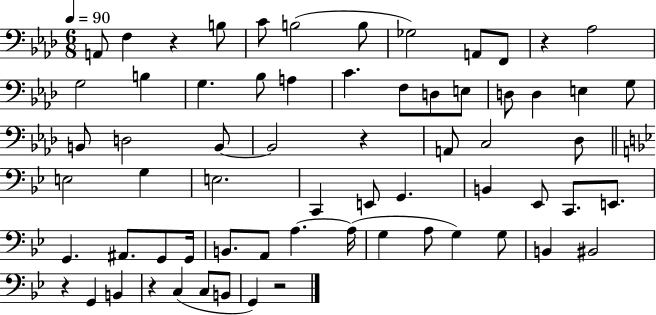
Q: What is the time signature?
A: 6/8